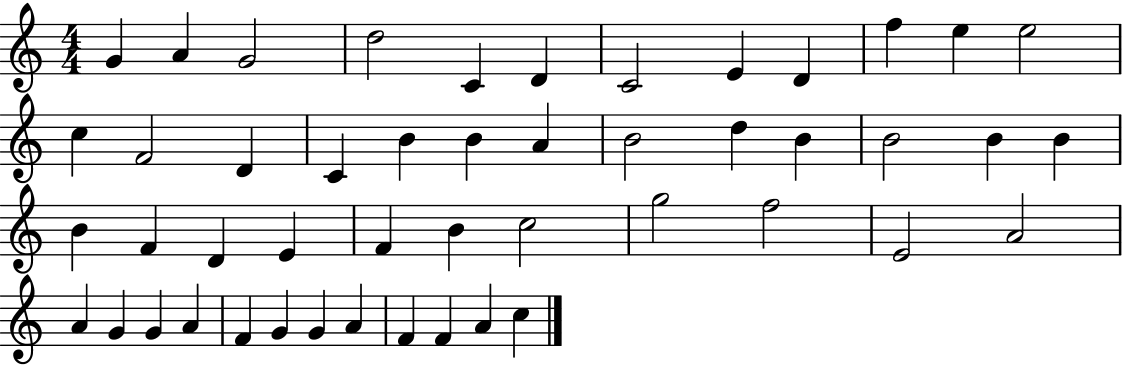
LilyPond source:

{
  \clef treble
  \numericTimeSignature
  \time 4/4
  \key c \major
  g'4 a'4 g'2 | d''2 c'4 d'4 | c'2 e'4 d'4 | f''4 e''4 e''2 | \break c''4 f'2 d'4 | c'4 b'4 b'4 a'4 | b'2 d''4 b'4 | b'2 b'4 b'4 | \break b'4 f'4 d'4 e'4 | f'4 b'4 c''2 | g''2 f''2 | e'2 a'2 | \break a'4 g'4 g'4 a'4 | f'4 g'4 g'4 a'4 | f'4 f'4 a'4 c''4 | \bar "|."
}